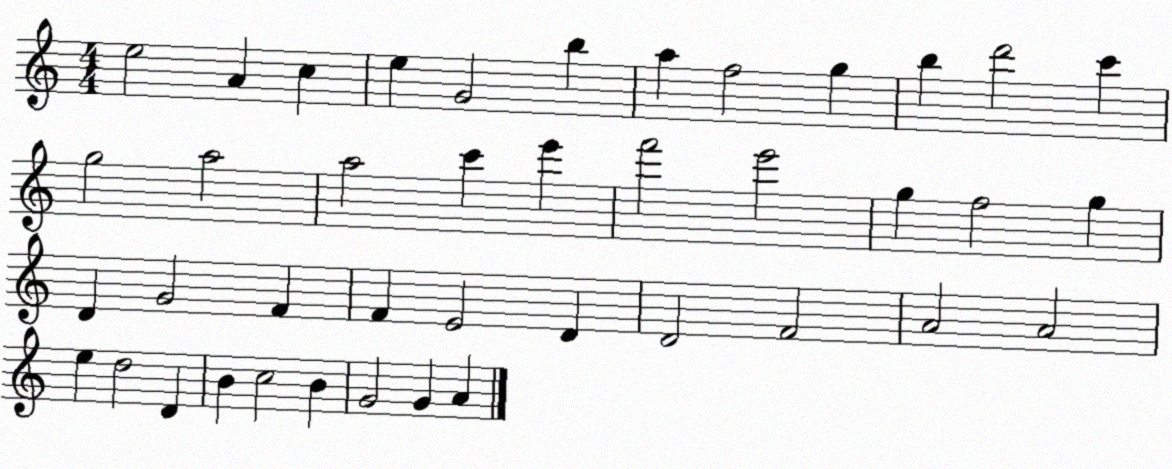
X:1
T:
M:4/4
L:1/8
K:C
e4 A2 c2 | e2 G4 b2 | a2 f4 g2 | b2 d'4 c'2 |
g4 a4 | a4 c'2 e'2 | f'4 e'4 | g2 f4 g2 |
D2 G4 F2 | F2 E4 D2 | D4 F4 | A4 A4 |
e2 d4 D2 | B2 c4 B2 | G4 G2 A2 |]